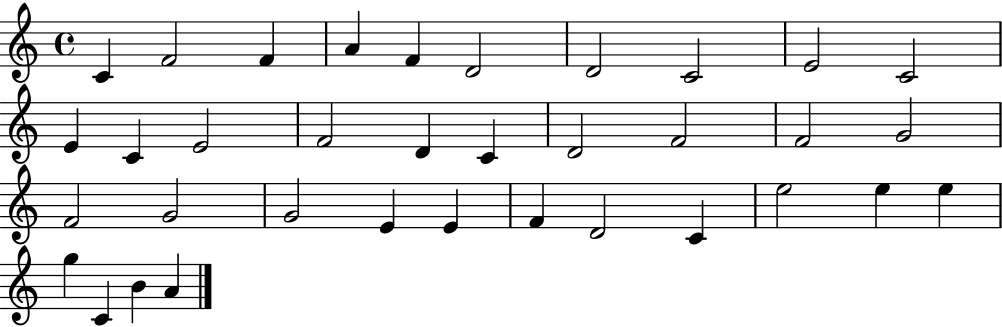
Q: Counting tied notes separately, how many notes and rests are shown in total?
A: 35